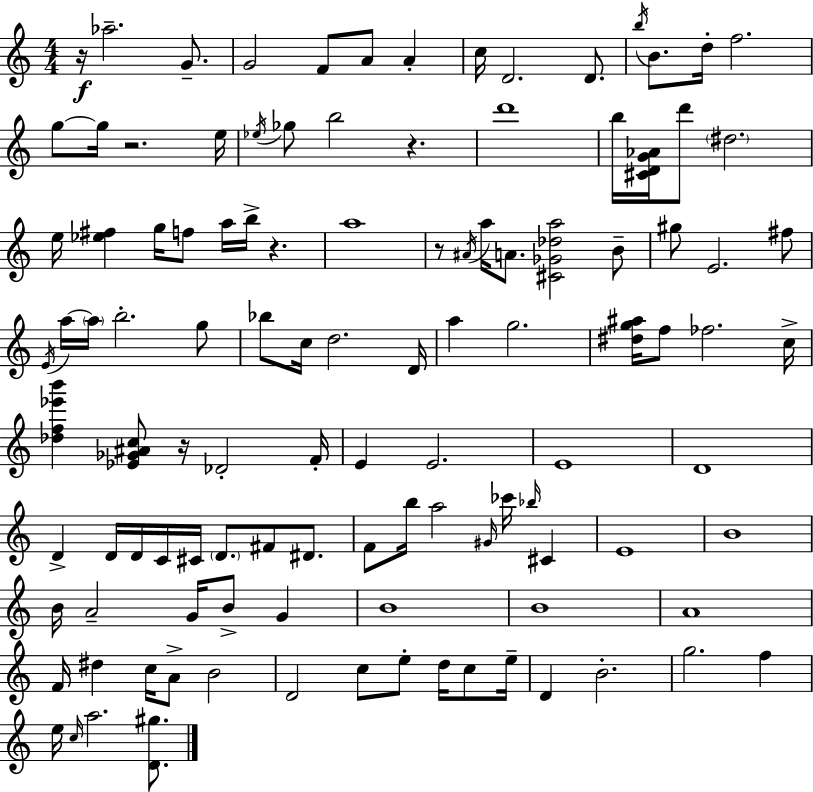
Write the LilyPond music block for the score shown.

{
  \clef treble
  \numericTimeSignature
  \time 4/4
  \key c \major
  r16\f aes''2.-- g'8.-- | g'2 f'8 a'8 a'4-. | c''16 d'2. d'8. | \acciaccatura { b''16 } b'8. d''16-. f''2. | \break g''8~ g''16 r2. e''16 | \acciaccatura { ees''16 } ges''8 b''2 r4. | d'''1 | b''16 <cis' d' g' aes'>16 d'''8 \parenthesize dis''2. | \break e''16 <ees'' fis''>4 g''16 f''8 a''16 b''16-> r4. | a''1 | r8 \acciaccatura { ais'16 } a''16 a'8. <cis' ges' des'' a''>2 b'8-- | gis''8 e'2. fis''8 | \break \acciaccatura { e'16 } a''16~ \parenthesize a''16 b''2.-. g''8 | bes''8 c''16 d''2. d'16 | a''4 g''2. | <dis'' g'' ais''>16 f''8 fes''2. c''16-> | \break <des'' f'' ees''' b'''>4 <ees' ges' ais' c''>8 r16 des'2-. f'16-. | e'4 e'2. | e'1 | d'1 | \break d'4-> d'16 d'16 c'16 cis'16 \parenthesize d'8. fis'8 dis'8. | f'8 b''16 a''2 \grace { gis'16 } ces'''16 \grace { bes''16 } cis'4 | e'1 | b'1 | \break b'16 a'2-- g'16 b'8-> g'4 | b'1 | b'1 | a'1 | \break f'16 dis''4 c''16 a'8-> b'2 | d'2 c''8 e''8-. d''16 c''8 e''16-- | d'4 b'2.-. | g''2. f''4 | \break e''16 \grace { c''16 } a''2. <d' gis''>8. | \bar "|."
}